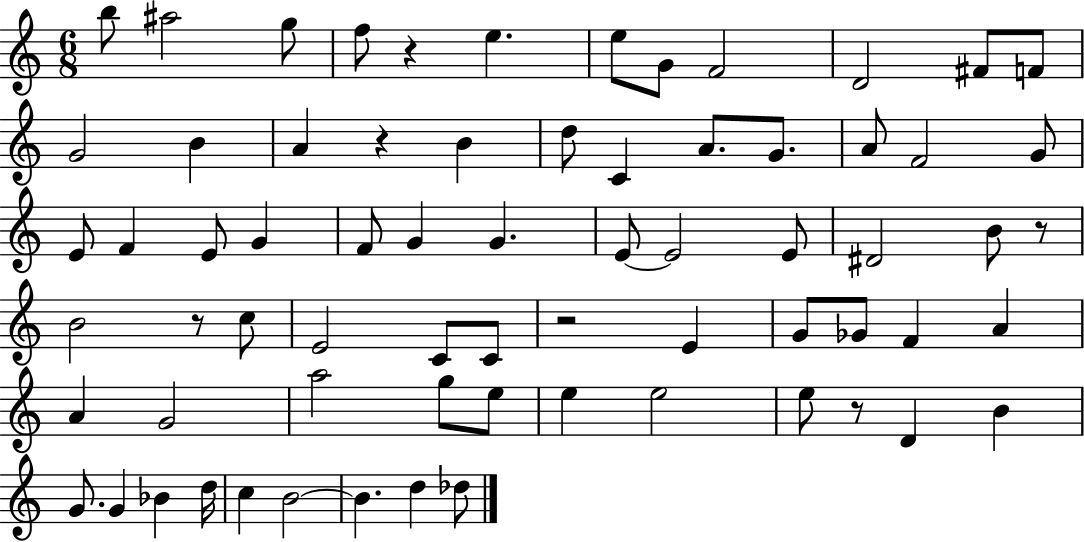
B5/e A#5/h G5/e F5/e R/q E5/q. E5/e G4/e F4/h D4/h F#4/e F4/e G4/h B4/q A4/q R/q B4/q D5/e C4/q A4/e. G4/e. A4/e F4/h G4/e E4/e F4/q E4/e G4/q F4/e G4/q G4/q. E4/e E4/h E4/e D#4/h B4/e R/e B4/h R/e C5/e E4/h C4/e C4/e R/h E4/q G4/e Gb4/e F4/q A4/q A4/q G4/h A5/h G5/e E5/e E5/q E5/h E5/e R/e D4/q B4/q G4/e. G4/q Bb4/q D5/s C5/q B4/h B4/q. D5/q Db5/e